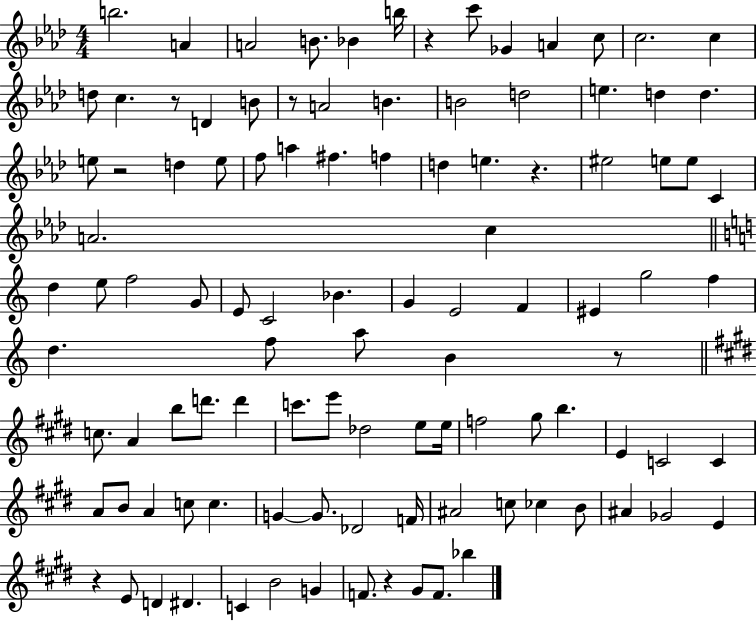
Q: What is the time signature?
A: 4/4